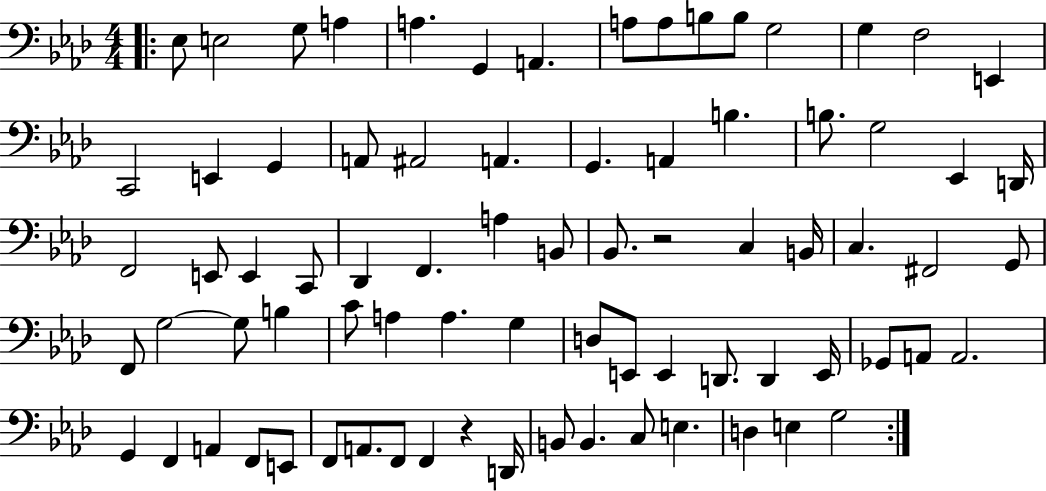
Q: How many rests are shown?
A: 2